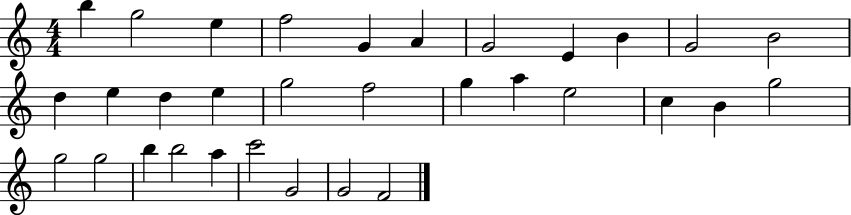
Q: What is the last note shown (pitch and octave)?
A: F4